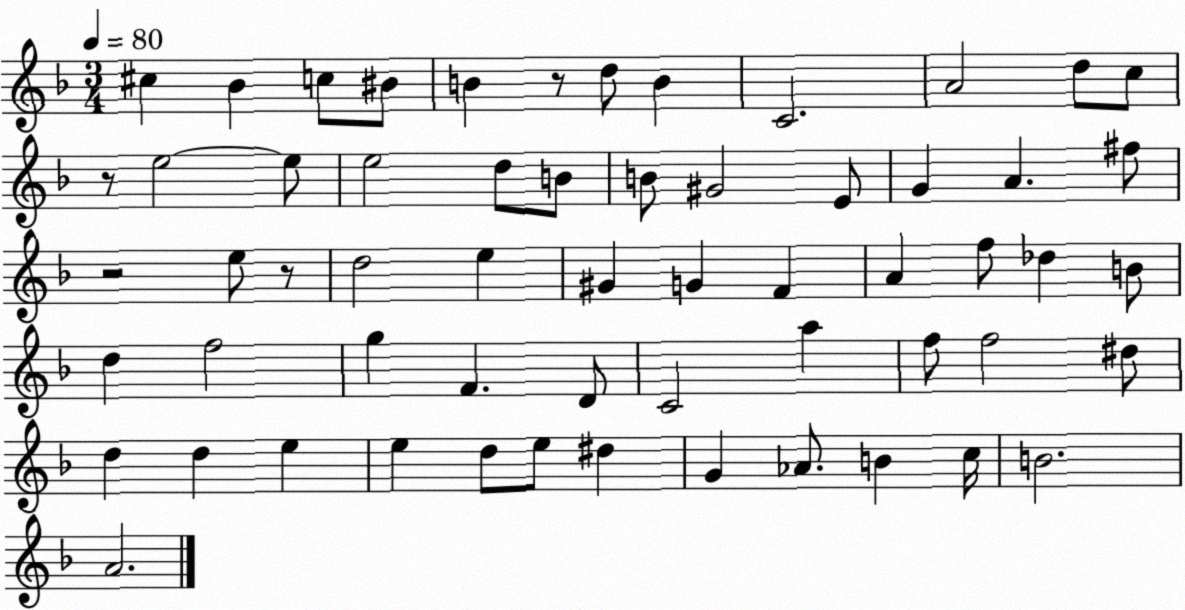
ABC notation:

X:1
T:
M:3/4
L:1/8
Q:1/4=80
K:F
^c2 B2 =c ^B | =B2 z d =B2 | C6 | A4 d c |
z e4- e | e4 d =B | =B ^G4 E | G2 A3 ^f |
z4 e z | d4 e2 | ^G2 =G2 F2 | A2 f _d2 =B |
d2 f4 | g2 F3 D | C4 a2 | f f4 ^d |
d2 d2 e2 | e2 d e ^d2 | G2 _A3/2 =B2 c/2 | =B6 |
A6 |]